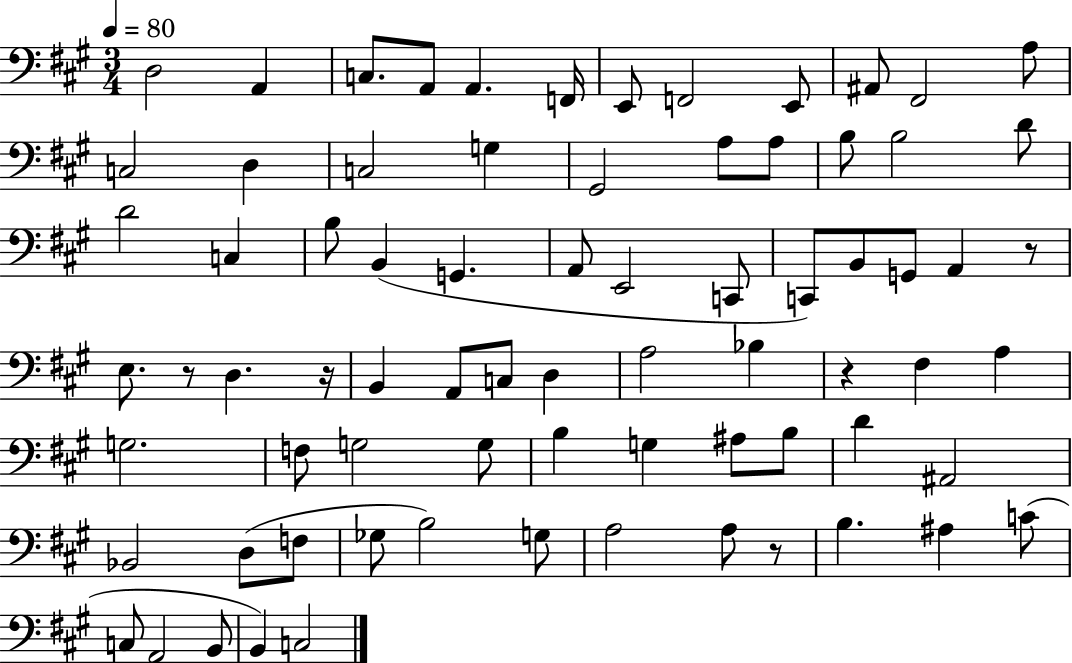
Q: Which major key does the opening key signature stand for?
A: A major